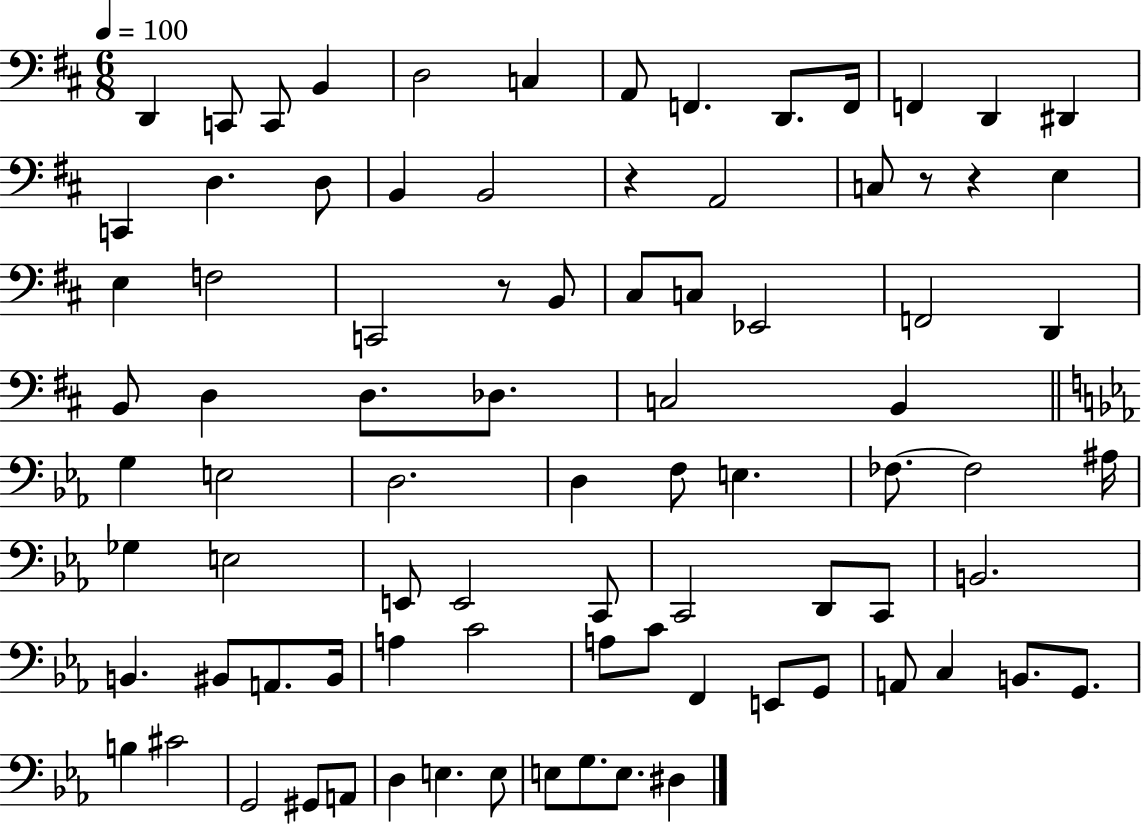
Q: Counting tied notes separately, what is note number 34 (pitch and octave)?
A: Db3